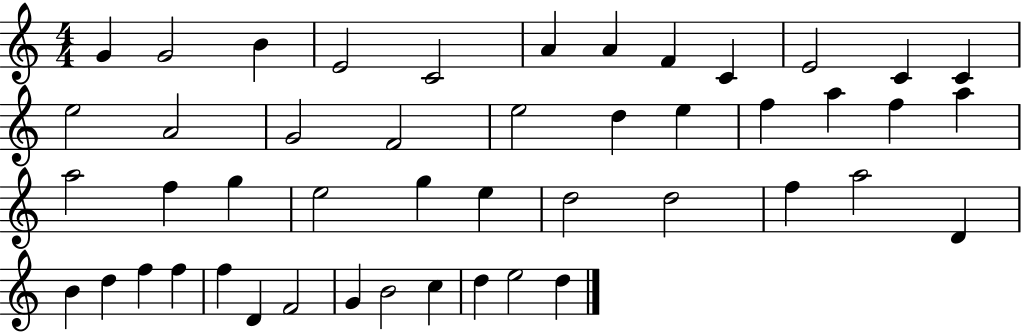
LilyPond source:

{
  \clef treble
  \numericTimeSignature
  \time 4/4
  \key c \major
  g'4 g'2 b'4 | e'2 c'2 | a'4 a'4 f'4 c'4 | e'2 c'4 c'4 | \break e''2 a'2 | g'2 f'2 | e''2 d''4 e''4 | f''4 a''4 f''4 a''4 | \break a''2 f''4 g''4 | e''2 g''4 e''4 | d''2 d''2 | f''4 a''2 d'4 | \break b'4 d''4 f''4 f''4 | f''4 d'4 f'2 | g'4 b'2 c''4 | d''4 e''2 d''4 | \break \bar "|."
}